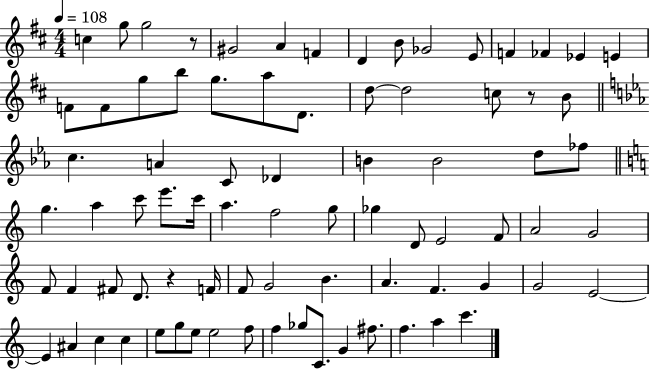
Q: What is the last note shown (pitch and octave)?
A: C6